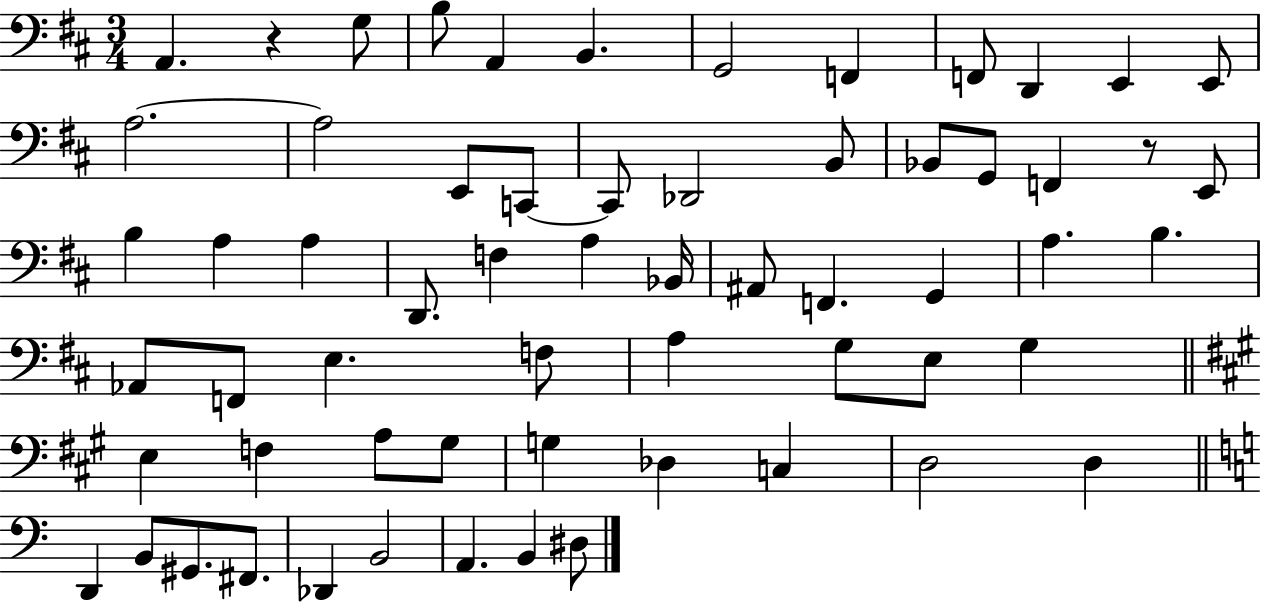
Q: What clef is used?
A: bass